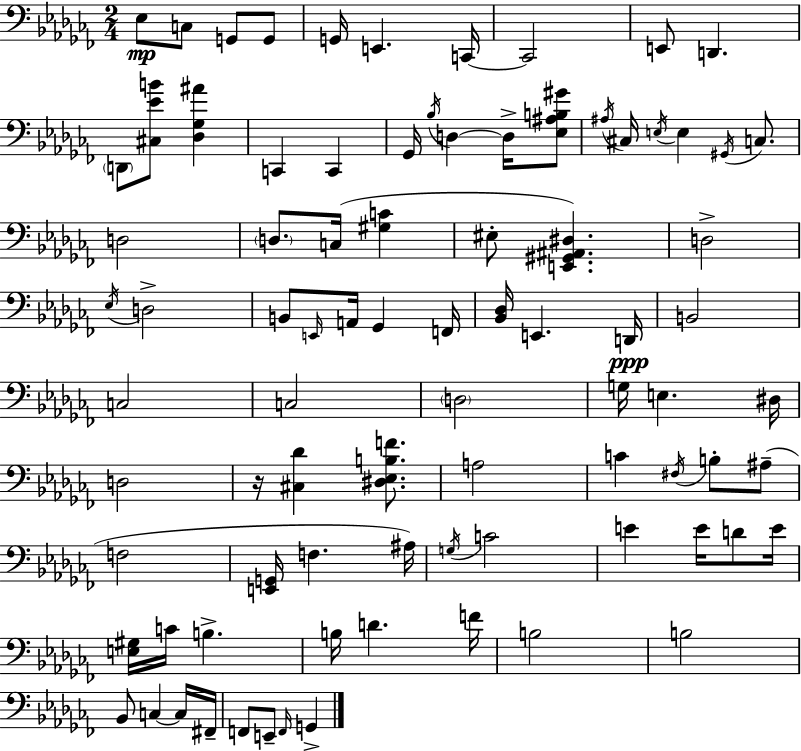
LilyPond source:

{
  \clef bass
  \numericTimeSignature
  \time 2/4
  \key aes \minor
  ees8\mp c8 g,8 g,8 | g,16 e,4. c,16~ | c,2 | e,8 d,4. | \break \parenthesize d,8 <cis ees' b'>8 <des ges ais'>4 | c,4 c,4 | ges,16 \acciaccatura { bes16 } d4~ d16-> <ees ais b gis'>8 | \acciaccatura { ais16 } cis16 \acciaccatura { e16 } e4 \acciaccatura { gis,16 } c8. | \break d2 | \parenthesize d8. c16( <gis c'>4 | eis8-. <e, gis, ais, dis>4.) | d2-> | \break \acciaccatura { ees16 } d2-> | b,8 \grace { e,16 } a,16 ges,4 f,16 | <bes, des>16 e,4. d,16\ppp | b,2 | \break c2 | c2 | \parenthesize d2 | g16 e4. dis16 | \break d2 | r16 <cis des'>4 <dis ees b f'>8. | a2 | c'4 \acciaccatura { fis16 } b8-. ais8--( | \break f2 | <e, g,>16 f4. ais16) | \acciaccatura { g16 } c'2 | e'4 e'16 d'8 e'16 | \break <e gis>16 c'16 b4.-> | b16 d'4. f'16 | b2 | b2 | \break bes,8 c4~ c16 fis,16-- | f,8 e,8-- \grace { f,16 } g,4-> | \bar "|."
}